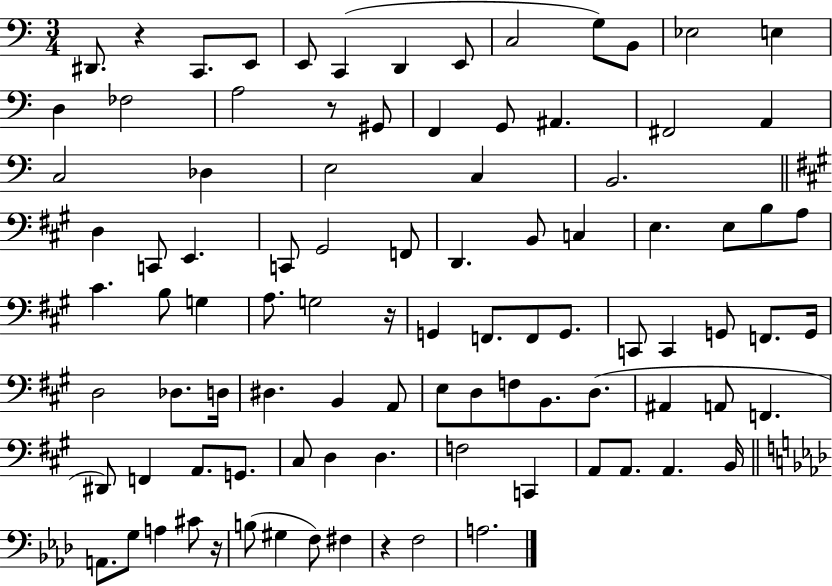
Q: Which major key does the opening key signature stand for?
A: C major